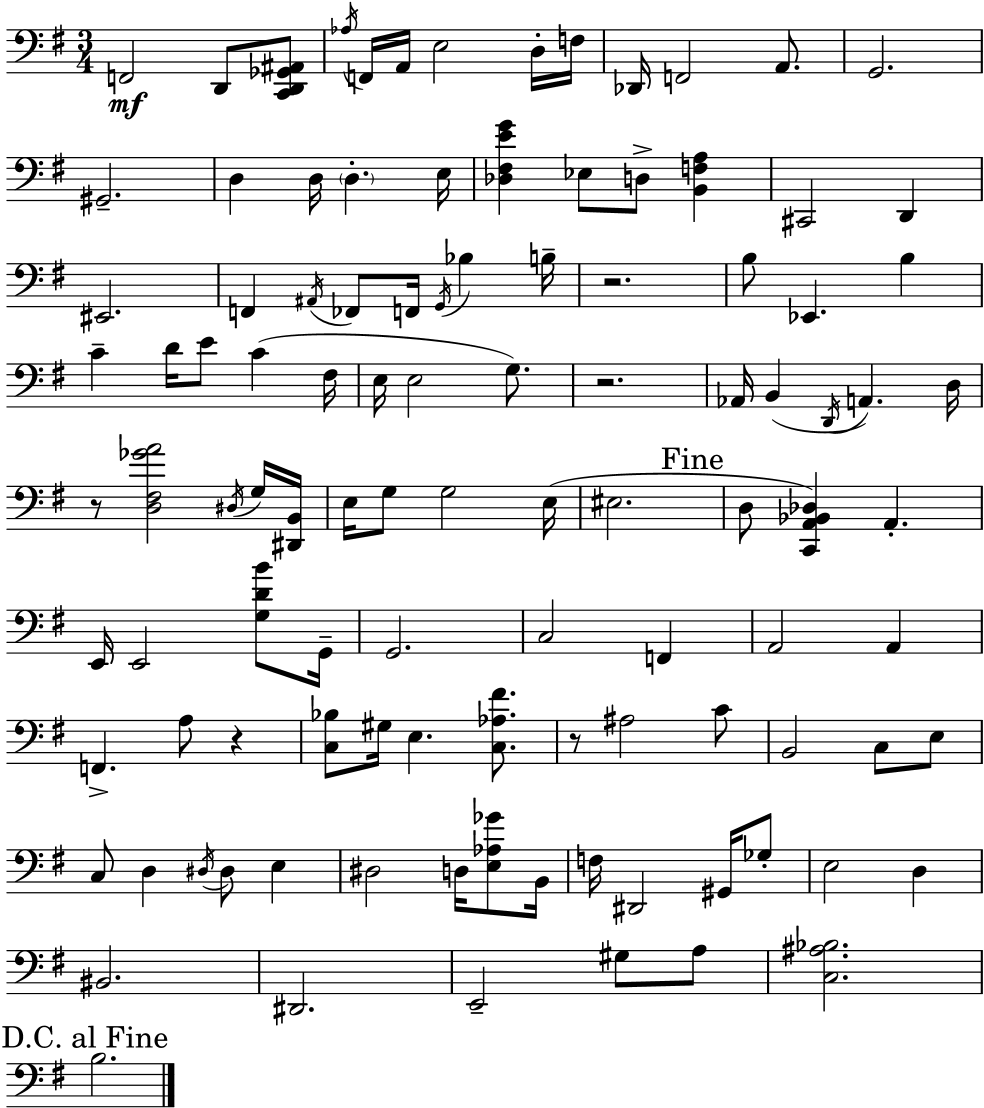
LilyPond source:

{
  \clef bass
  \numericTimeSignature
  \time 3/4
  \key e \minor
  f,2\mf d,8 <c, d, ges, ais,>8 | \acciaccatura { aes16 } f,16 a,16 e2 d16-. f16 | des,16 f,2 a,8. | g,2. | \break gis,2.-- | d4 d16 \parenthesize d4.-. e16 | <des fis e' g'>4 ees8 d8-> <b, f a>4 | cis,2 d,4 | \break eis,2. | f,4 \acciaccatura { ais,16 } fes,8 f,16 \acciaccatura { g,16 } bes4 b16-- | r2. | b8 ees,4. b4 | \break c'4-- d'16 e'8 c'4( fis16 | e16 e2 g8.) | r2. | aes,16 b,4( \acciaccatura { d,16 } a,4.) d16 | \break r8 <d fis ges' a'>2 \acciaccatura { dis16 } g16 <dis, b,>16 | e16 g8 g2 e16( | eis2. | \once \override Score.RehearsalMark.break-visibility = #begin-of-line-invisible \once \override Score.RehearsalMark.self-alignment-X = #RIGHT \mark "Fine" d8 <c, a, bes, des>4) a,4.-. | \break e,16 e,2 <g d' b'>8 g,16-- | g,2. | c2 f,4 | a,2 a,4 | \break f,4.-> a8 r4 | <c bes>8 gis16 e4. <c aes fis'>8. | r8 ais2 c'8 | b,2 c8 e8 | \break c8 d4 \acciaccatura { dis16 } dis8 e4 | dis2 d16 <e aes ges'>8 b,16 | f16 dis,2 gis,16 ges8-. | e2 d4 | \break bis,2. | dis,2. | e,2-- gis8 a8 | <c ais bes>2. | \break b2. | \once \override Score.RehearsalMark.break-visibility = #begin-of-line-invisible \once \override Score.RehearsalMark.self-alignment-X = #RIGHT \mark "D.C. al Fine" \bar "|."
}